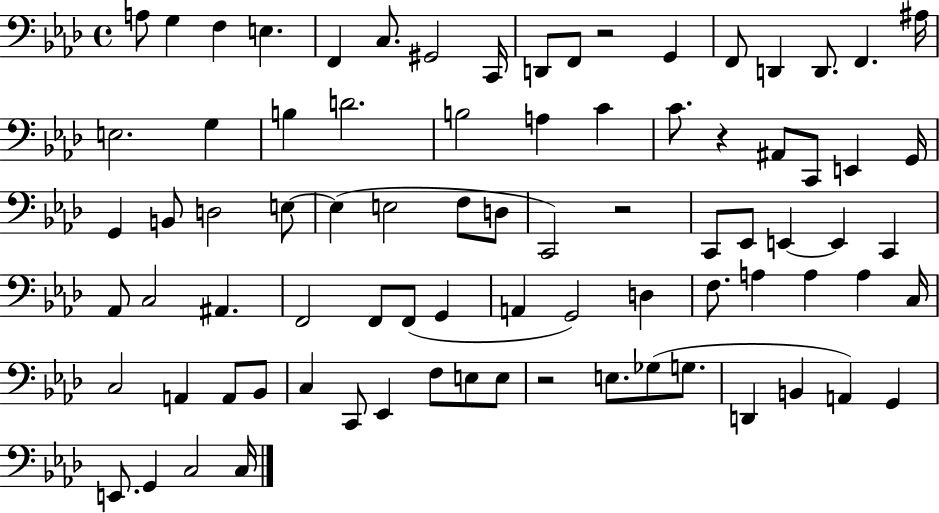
{
  \clef bass
  \time 4/4
  \defaultTimeSignature
  \key aes \major
  a8 g4 f4 e4. | f,4 c8. gis,2 c,16 | d,8 f,8 r2 g,4 | f,8 d,4 d,8. f,4. ais16 | \break e2. g4 | b4 d'2. | b2 a4 c'4 | c'8. r4 ais,8 c,8 e,4 g,16 | \break g,4 b,8 d2 e8~ | e4( e2 f8 d8 | c,2) r2 | c,8 ees,8 e,4~ e,4 c,4 | \break aes,8 c2 ais,4. | f,2 f,8 f,8( g,4 | a,4 g,2) d4 | f8. a4 a4 a4 c16 | \break c2 a,4 a,8 bes,8 | c4 c,8 ees,4 f8 e8 e8 | r2 e8. ges8( g8. | d,4 b,4 a,4) g,4 | \break e,8. g,4 c2 c16 | \bar "|."
}